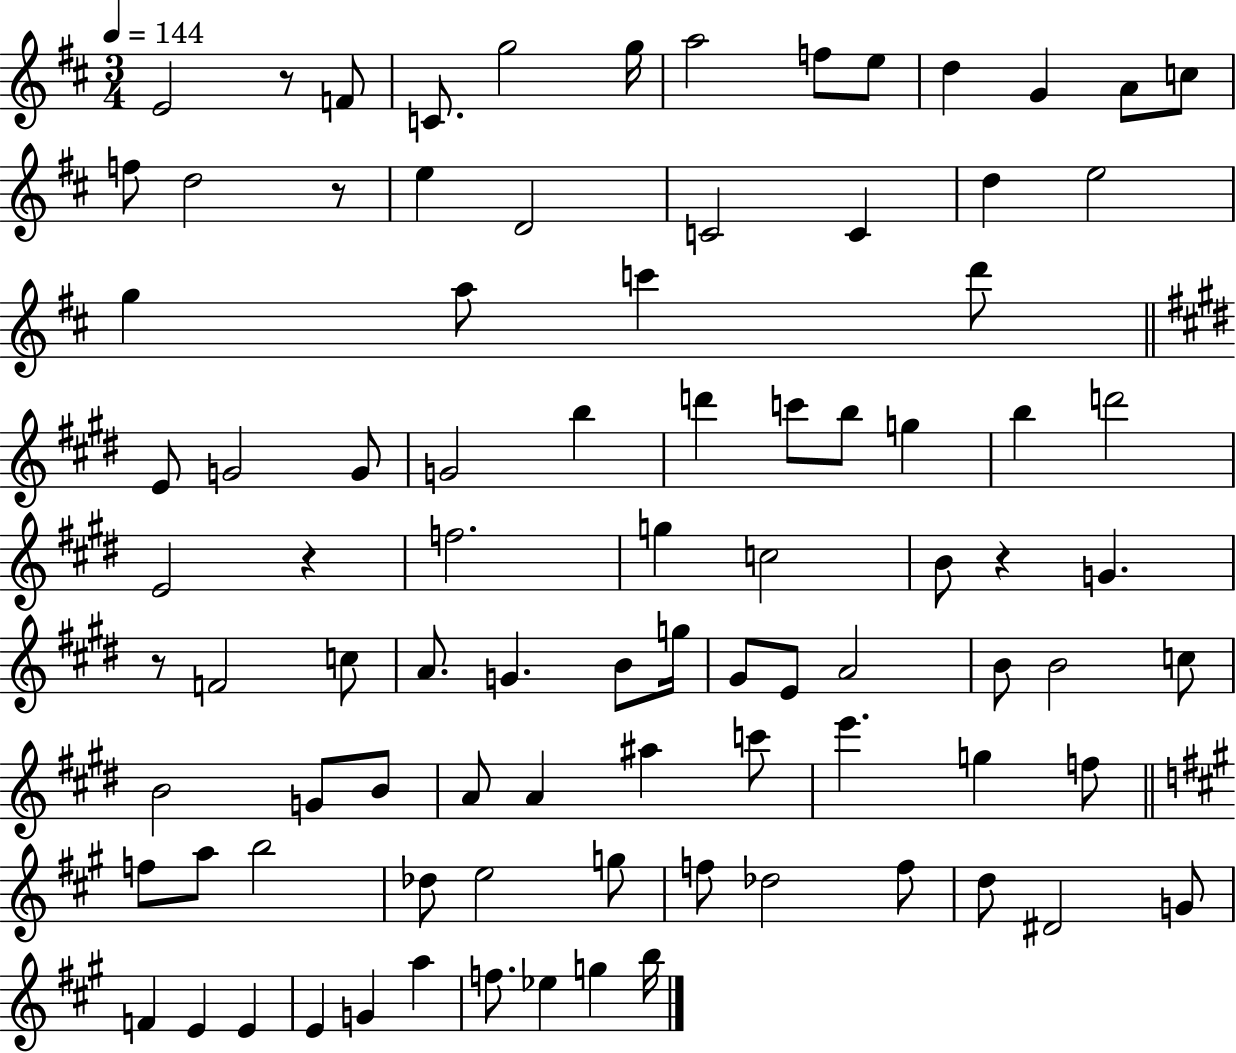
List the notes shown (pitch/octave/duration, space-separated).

E4/h R/e F4/e C4/e. G5/h G5/s A5/h F5/e E5/e D5/q G4/q A4/e C5/e F5/e D5/h R/e E5/q D4/h C4/h C4/q D5/q E5/h G5/q A5/e C6/q D6/e E4/e G4/h G4/e G4/h B5/q D6/q C6/e B5/e G5/q B5/q D6/h E4/h R/q F5/h. G5/q C5/h B4/e R/q G4/q. R/e F4/h C5/e A4/e. G4/q. B4/e G5/s G#4/e E4/e A4/h B4/e B4/h C5/e B4/h G4/e B4/e A4/e A4/q A#5/q C6/e E6/q. G5/q F5/e F5/e A5/e B5/h Db5/e E5/h G5/e F5/e Db5/h F5/e D5/e D#4/h G4/e F4/q E4/q E4/q E4/q G4/q A5/q F5/e. Eb5/q G5/q B5/s